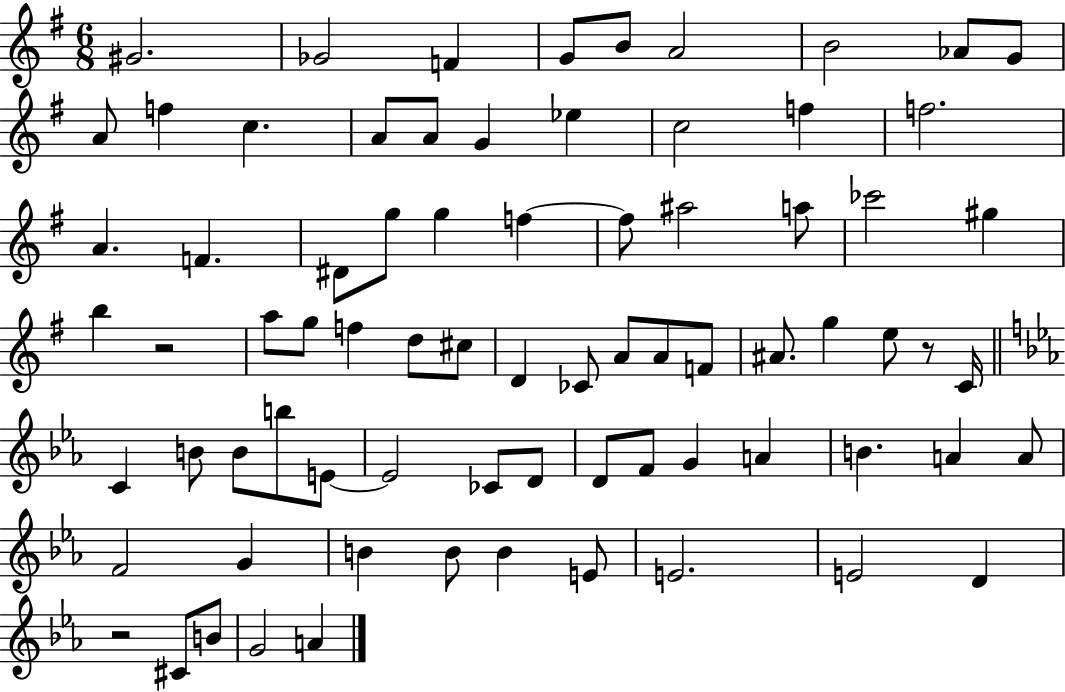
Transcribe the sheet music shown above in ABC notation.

X:1
T:
M:6/8
L:1/8
K:G
^G6 | _G4 =F2 | G B A4 | B4 _A G |
A =f2 c3 | A A G2 _e2 | c4 =f2 | =f6 |
A3 =F3 | ^D g g2 =f2- | =f ^a4 =a | _c'4 ^g2 |
b2 z4 | a g =f2 d ^c | D2 _C A A =F | ^A3/2 g2 e z C/2 ||
K:Eb
C2 =B =B =b =E- | =E4 _C D | D F G2 =A2 | =B3 =A2 =A |
F4 G2 | =B2 =B =B2 =E | =E6 | =E4 D2 |
z4 ^C =B | G4 =A2 |]